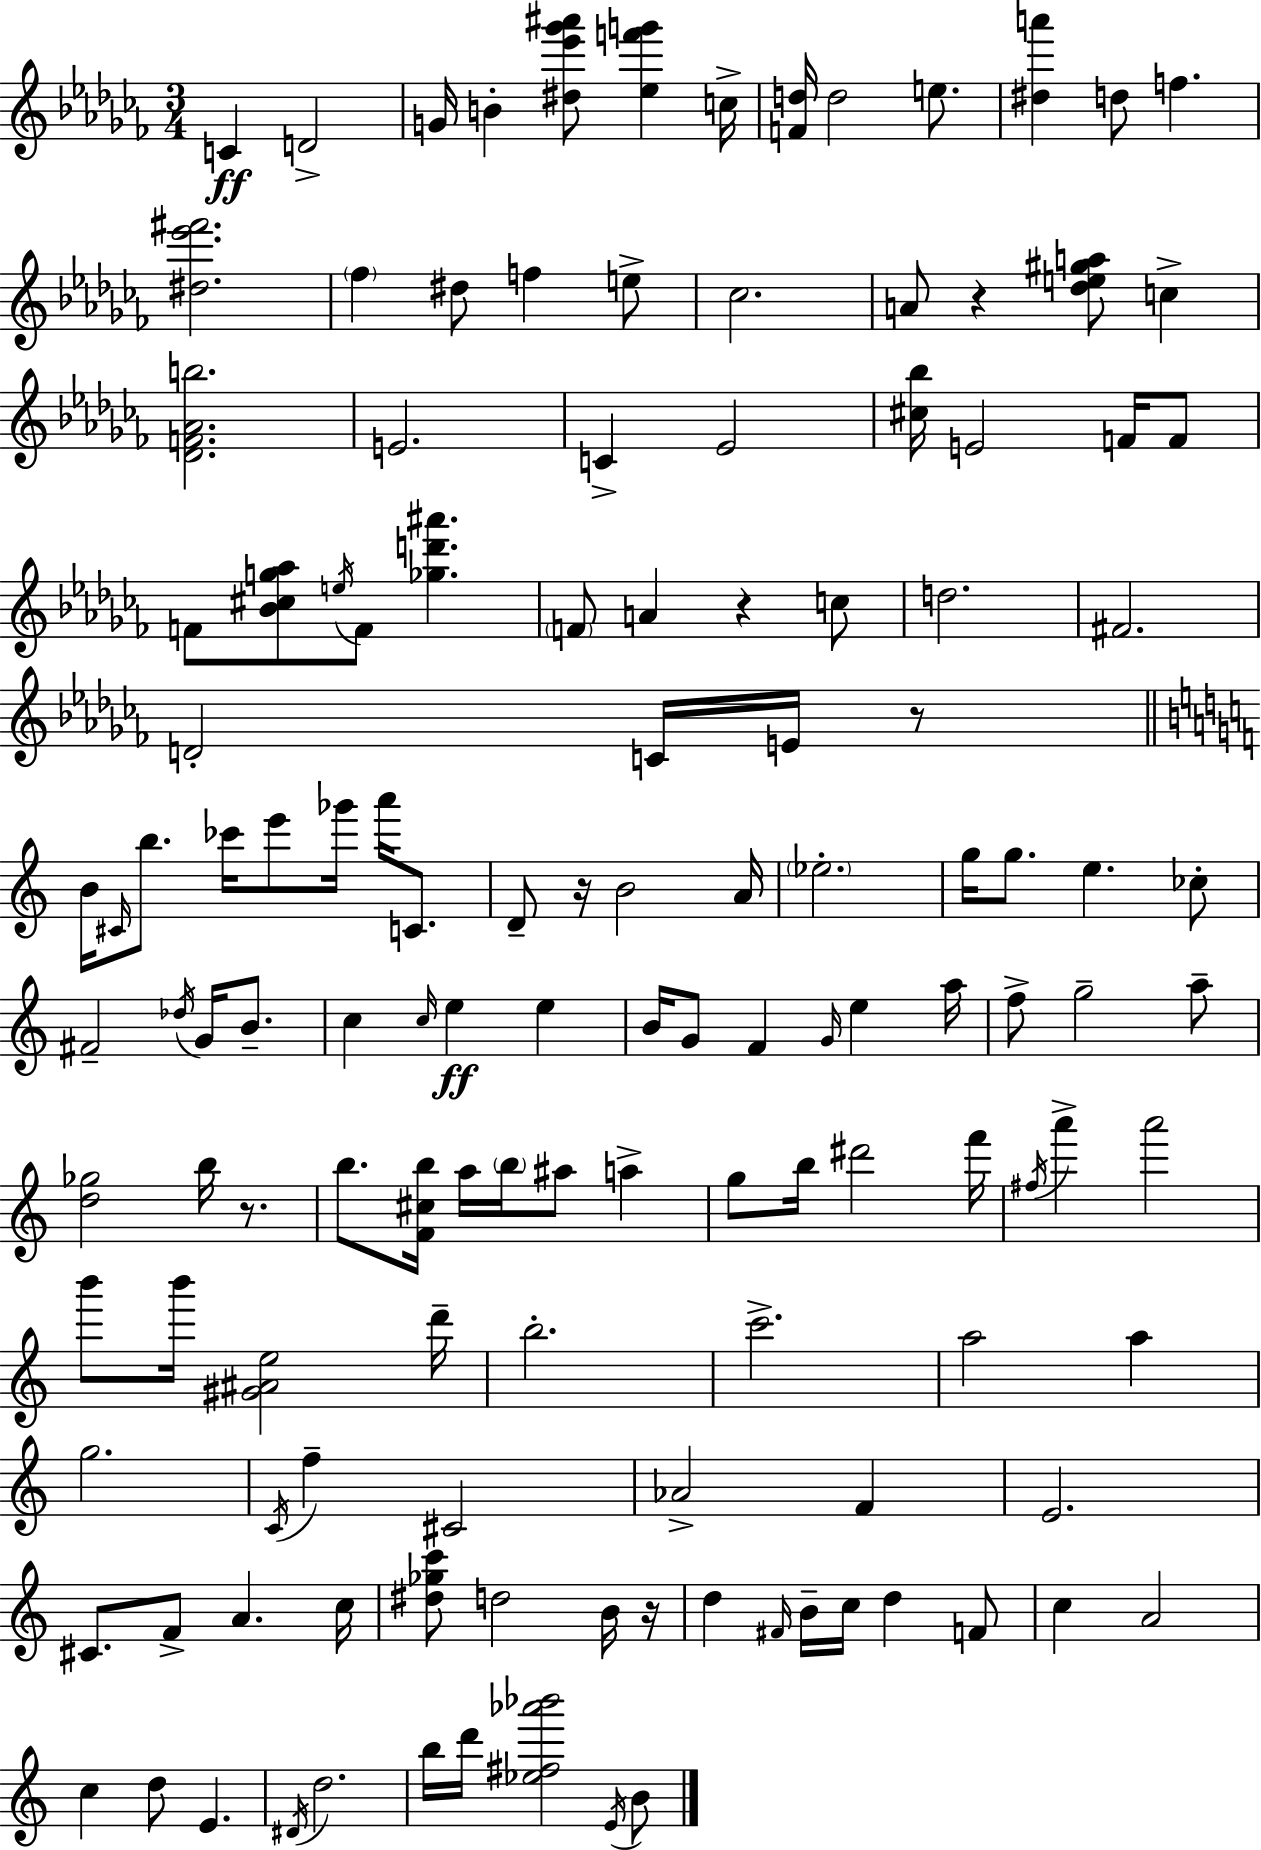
{
  \clef treble
  \numericTimeSignature
  \time 3/4
  \key aes \minor
  c'4\ff d'2-> | g'16 b'4-. <dis'' ees''' ges''' ais'''>8 <ees'' f''' g'''>4 c''16-> | <f' d''>16 d''2 e''8. | <dis'' a'''>4 d''8 f''4. | \break <dis'' ees''' fis'''>2. | \parenthesize fes''4 dis''8 f''4 e''8-> | ces''2. | a'8 r4 <des'' e'' gis'' a''>8 c''4-> | \break <des' f' aes' b''>2. | e'2. | c'4-> ees'2 | <cis'' bes''>16 e'2 f'16 f'8 | \break f'8 <bes' cis'' g'' aes''>8 \acciaccatura { e''16 } f'8 <ges'' d''' ais'''>4. | \parenthesize f'8 a'4 r4 c''8 | d''2. | fis'2. | \break d'2-. c'16 e'16 r8 | \bar "||" \break \key c \major b'16 \grace { cis'16 } b''8. ces'''16 e'''8 ges'''16 a'''16 c'8. | d'8-- r16 b'2 a'16 | \parenthesize ees''2.-. | g''16 g''8. e''4. ces''8-. | \break fis'2-- \acciaccatura { des''16 } g'16 b'8.-- | c''4 \grace { c''16 }\ff e''4 e''4 | b'16 g'8 f'4 \grace { g'16 } e''4 a''16 | f''8-> g''2-- a''8-- | \break <d'' ges''>2 b''16 r8. | b''8. <f' cis'' b''>16 a''16 \parenthesize b''16 ais''8 a''4-> | g''8 b''16 dis'''2 f'''16 | \acciaccatura { fis''16 } a'''4-> a'''2 | \break b'''8 b'''16 <gis' ais' e''>2 d'''16-- | b''2.-. | c'''2.-> | a''2 a''4 | \break g''2. | \acciaccatura { c'16 } f''4-- cis'2 | aes'2-> f'4 | e'2. | \break cis'8. f'8-> a'4. c''16 | <dis'' ges'' c'''>8 d''2 b'16 r16 | d''4 \grace { fis'16 } b'16-- c''16 d''4 f'8 | c''4 a'2 | \break c''4 d''8 e'4. | \acciaccatura { dis'16 } d''2. | b''16 d'''16 <ees'' fis'' aes''' bes'''>2 \acciaccatura { e'16 } b'8 | \bar "|."
}